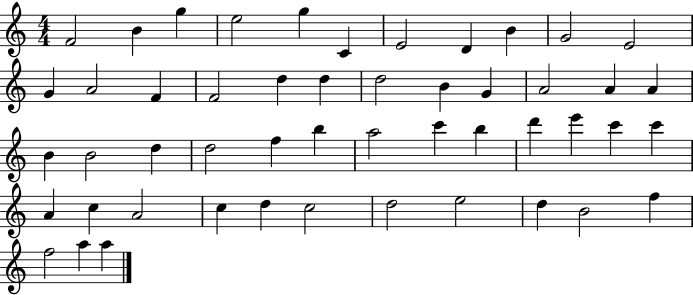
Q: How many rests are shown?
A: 0